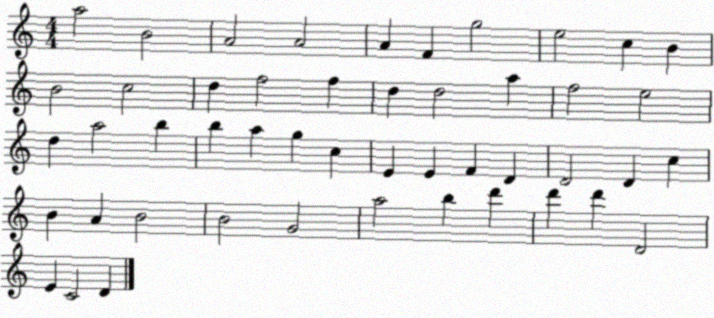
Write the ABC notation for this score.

X:1
T:
M:4/4
L:1/8
K:C
a4 B4 | A4 A4 | A2 F2 g4 | e4 c2 B2 |
B4 c4 | d2 f4 f2 | d2 d4 a2 | f4 e4 |
d2 a4 b2 | b2 a2 g2 c2 | E2 E2 F2 D2 | D4 D2 c2 |
B2 A2 B4 | B4 G4 | a4 b2 d'2 | d'2 d'2 D4 |
E2 C4 D2 |]